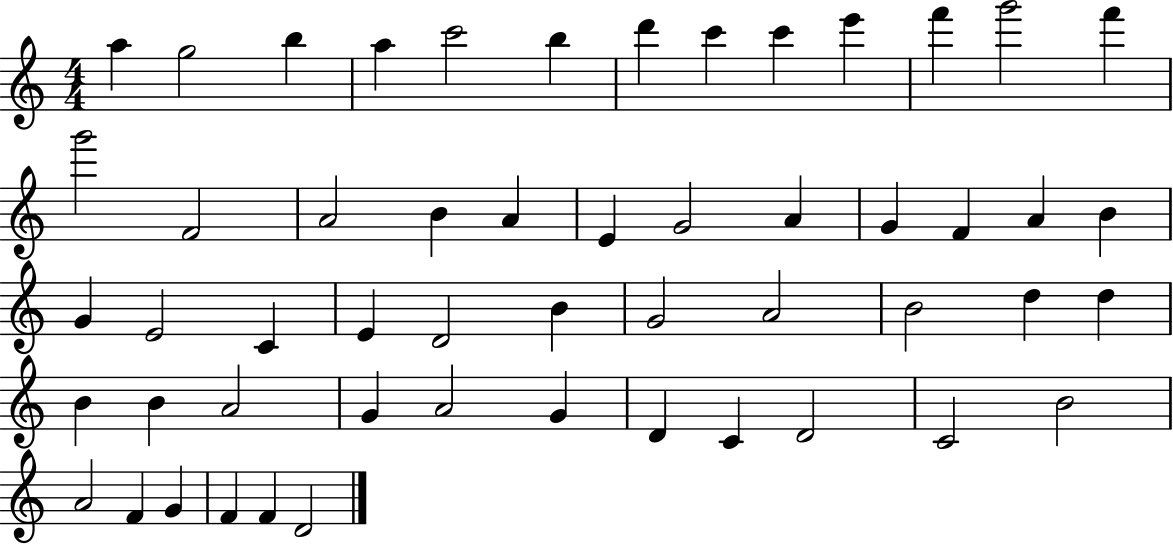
A5/q G5/h B5/q A5/q C6/h B5/q D6/q C6/q C6/q E6/q F6/q G6/h F6/q G6/h F4/h A4/h B4/q A4/q E4/q G4/h A4/q G4/q F4/q A4/q B4/q G4/q E4/h C4/q E4/q D4/h B4/q G4/h A4/h B4/h D5/q D5/q B4/q B4/q A4/h G4/q A4/h G4/q D4/q C4/q D4/h C4/h B4/h A4/h F4/q G4/q F4/q F4/q D4/h